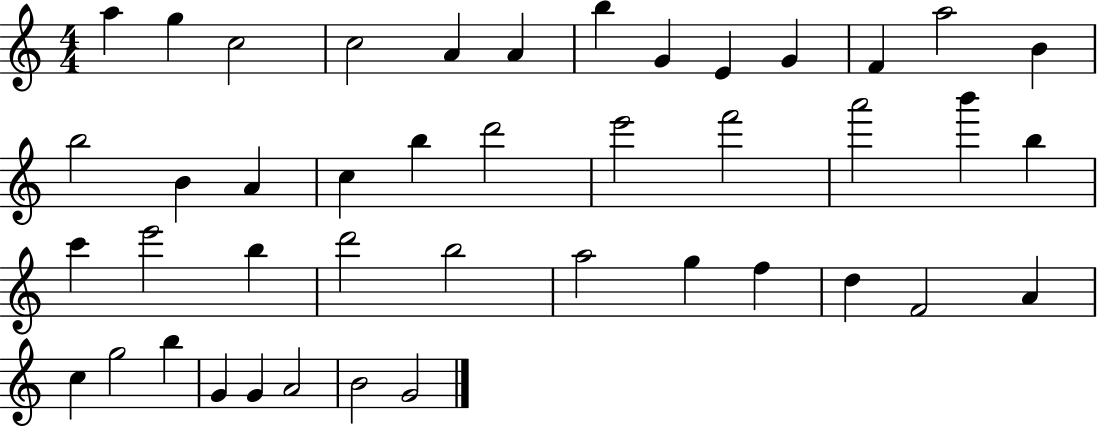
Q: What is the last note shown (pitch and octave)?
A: G4